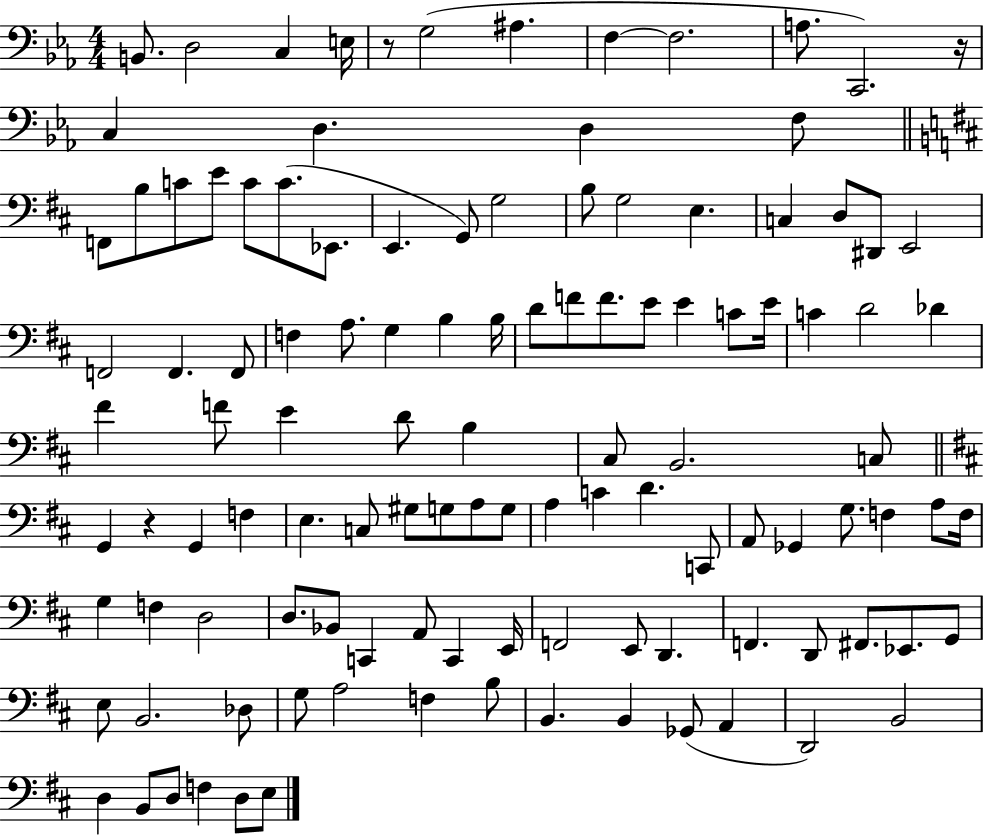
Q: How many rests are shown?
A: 3